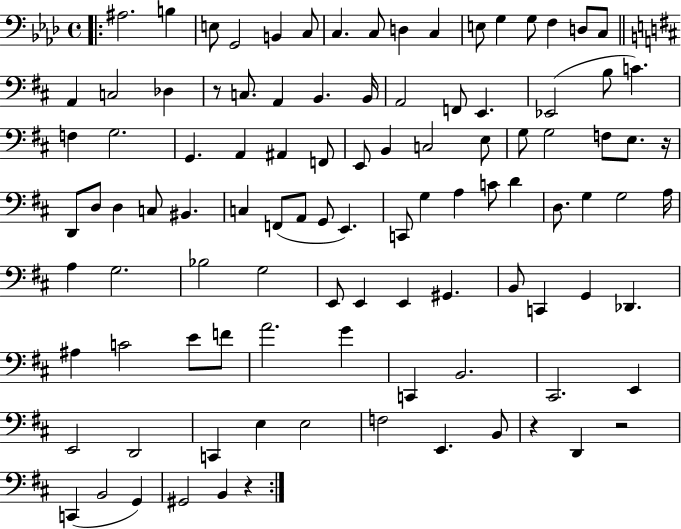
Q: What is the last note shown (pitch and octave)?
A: B2